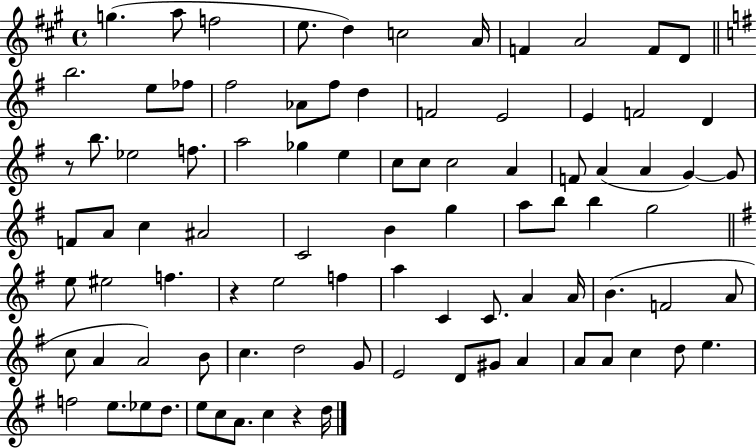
X:1
T:
M:C
L:1/8
K:A
(=g3 a =f4 | e3/2 d2) =c4 A/2 | =F2 A4 =F D ||
K:G
b6 e _f | f4 _A f d2 | =F4 E4 | E2 =F4 D2 |
z b3/2 _e4 =f3/2 | a4 _g2 e2 | c c c4 A2 | =F (A2 A2 G2-) G |
=F A c2 ^A4 | C4 B2 g2 | a b b2 g4 ||
K:G
e ^e4 =f3 | z2 e4 =f2 | a2 C2 C3/2 A2 A/2 | (B3 =F4 A |
c A2 A4) B | c3 d4 G | E4 D ^G A2 | A A c2 d e3 |
=f4 e3/2 _e d3/2 | e c A3/2 c2 z2 d/2 |]